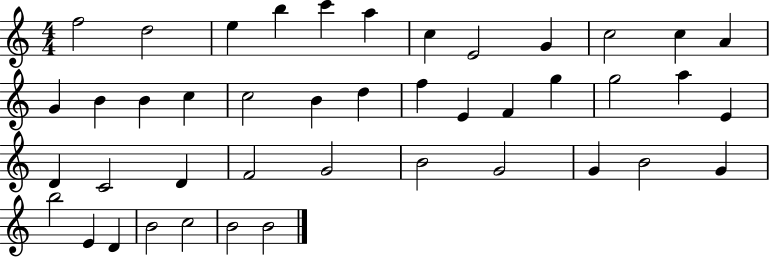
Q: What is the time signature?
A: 4/4